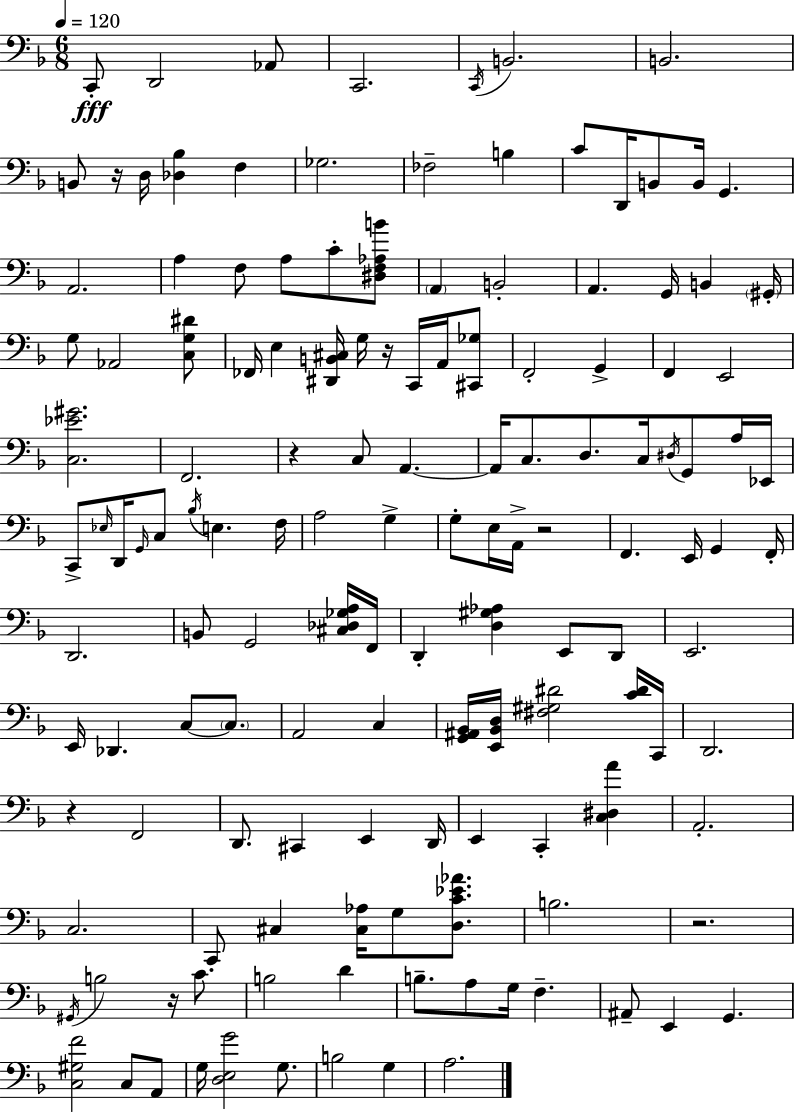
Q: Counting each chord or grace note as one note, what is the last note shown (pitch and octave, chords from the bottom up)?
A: A3